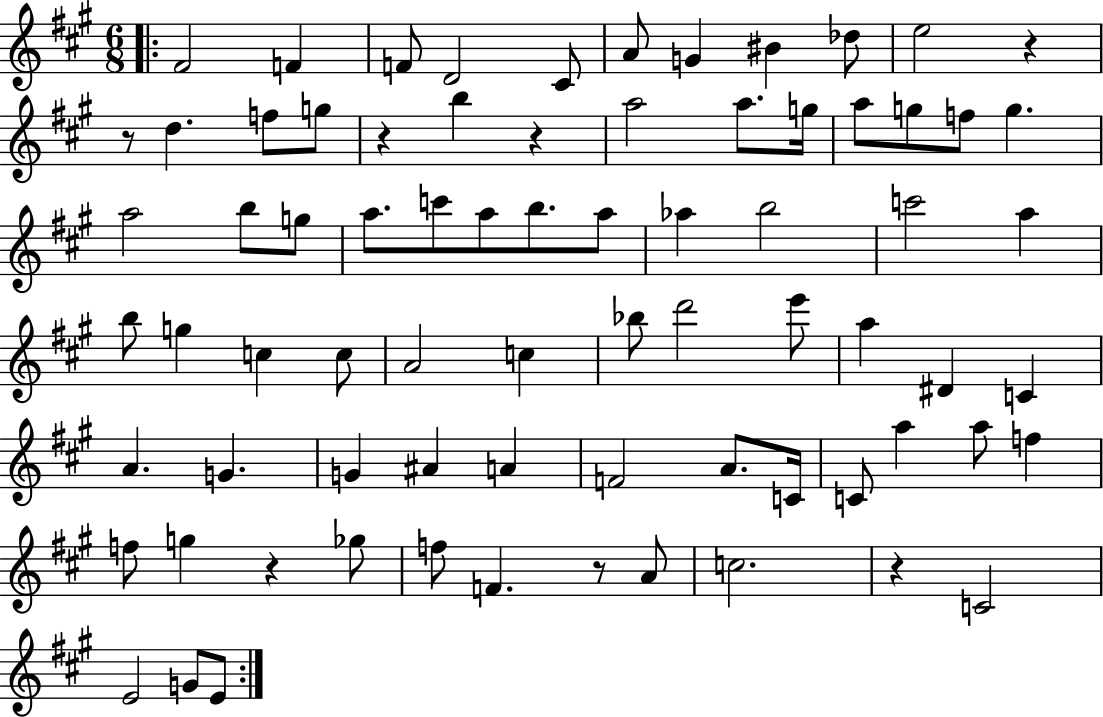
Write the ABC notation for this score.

X:1
T:
M:6/8
L:1/8
K:A
|: F4 =F2 | =F D4 C | A =G2 ^B2 _d | e4 z2 |
z d3 =f =g | z2 b2 z2 | a4 a3/2 =g/2 | a =g =f =g3 |
a4 b =g | a3/2 =c' a b3/2 a | _a2 b4 | =c'4 a2 |
b =g2 =c2 =c | A4 =c2 | _b d'4 e' | a2 ^D2 =C2 |
A3 =G3 | =G2 ^A2 =A2 | =F4 A3/2 =C/2 | =C a2 a =f2 |
=f =g2 z2 _g | =f =F3 z A | =c6 | z2 =C4 |
E4 =G E :|